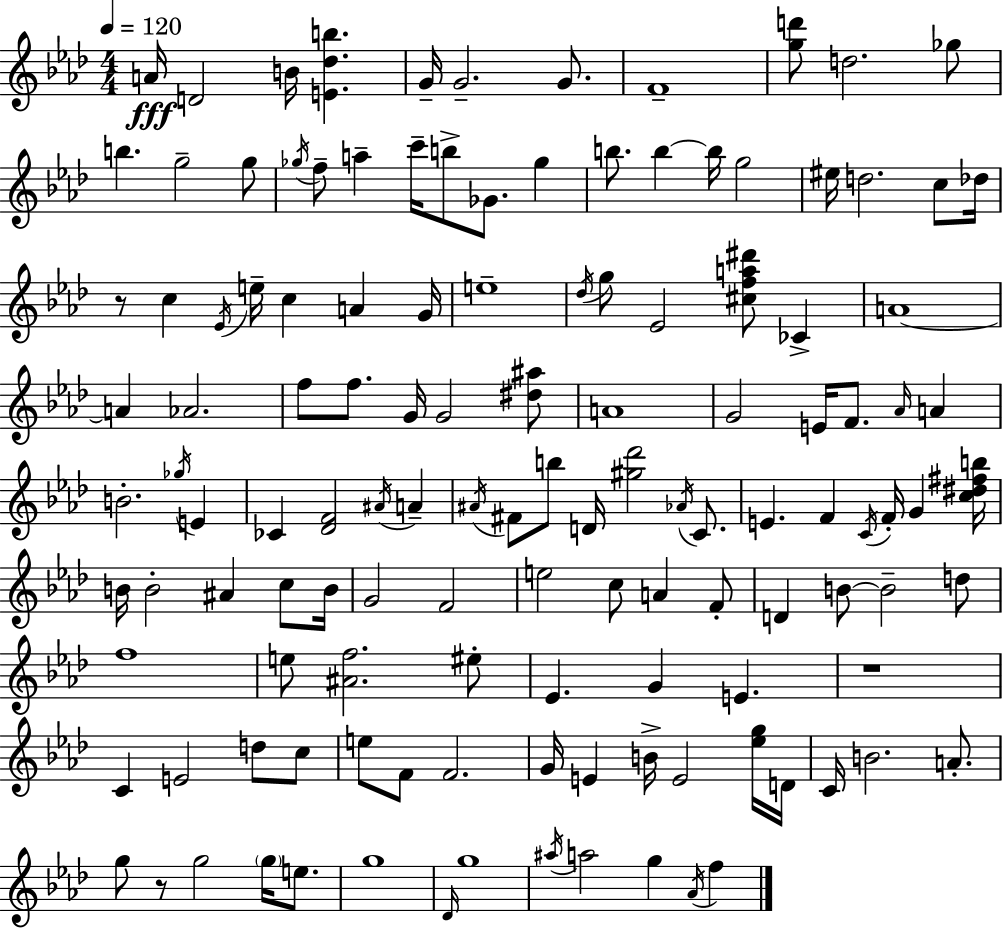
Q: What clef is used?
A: treble